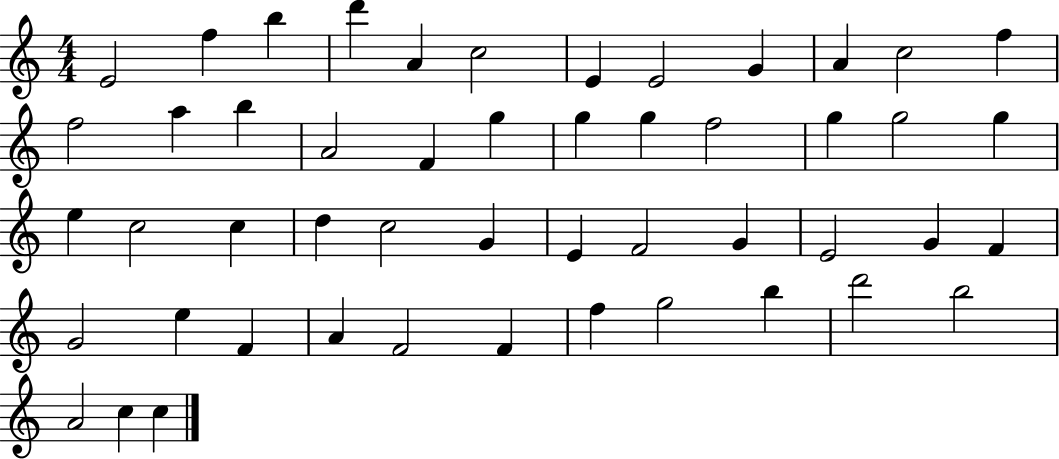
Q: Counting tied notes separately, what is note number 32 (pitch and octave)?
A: F4